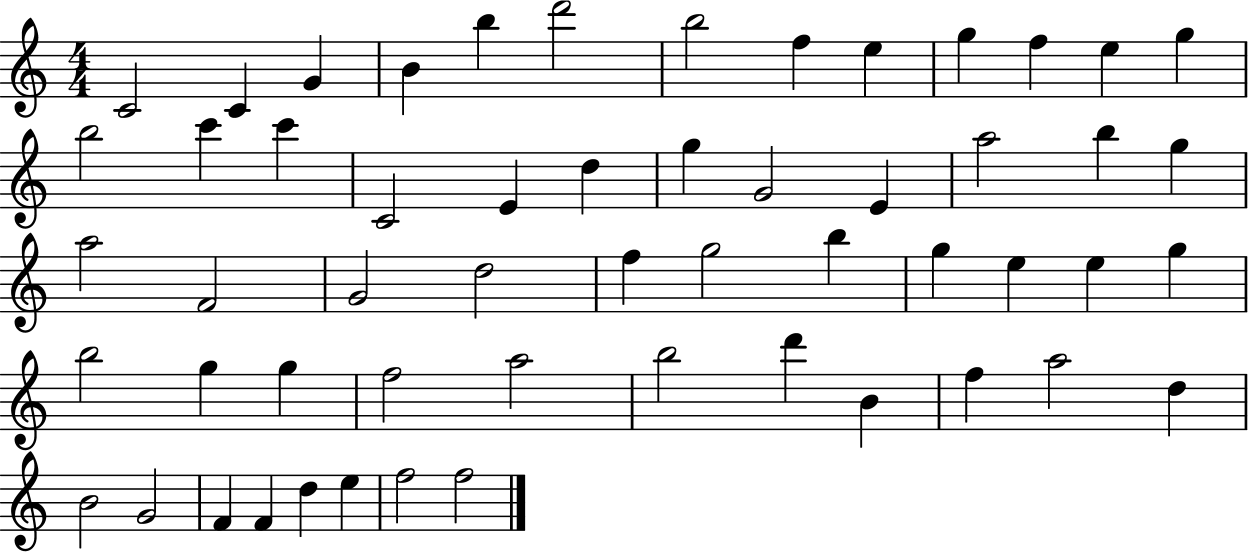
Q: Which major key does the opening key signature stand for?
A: C major